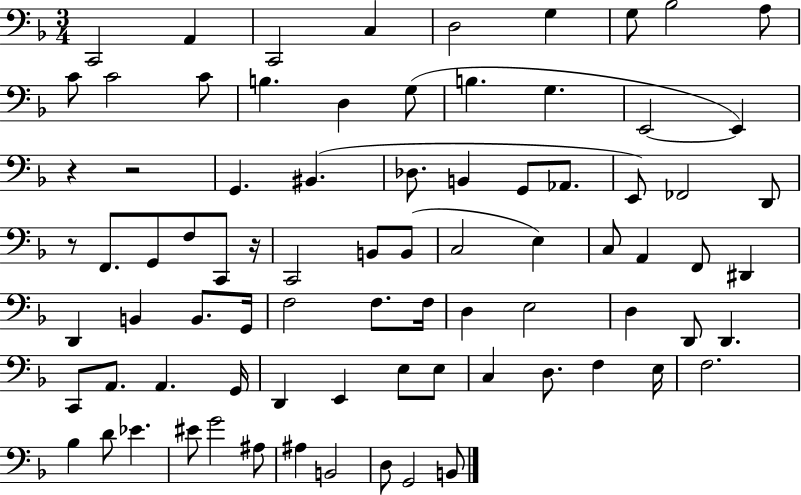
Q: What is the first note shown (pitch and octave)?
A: C2